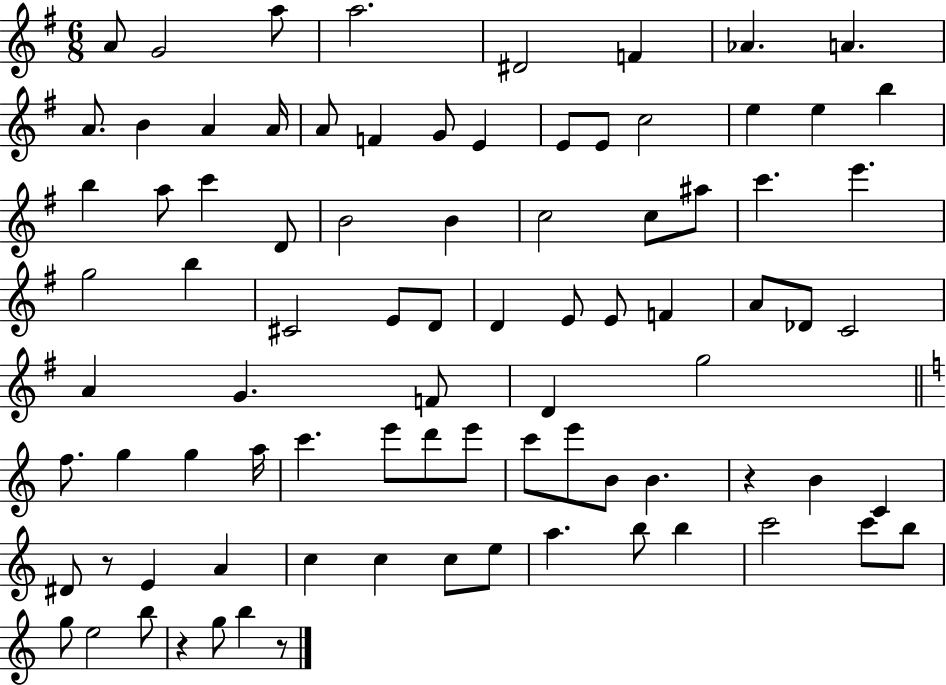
{
  \clef treble
  \numericTimeSignature
  \time 6/8
  \key g \major
  a'8 g'2 a''8 | a''2. | dis'2 f'4 | aes'4. a'4. | \break a'8. b'4 a'4 a'16 | a'8 f'4 g'8 e'4 | e'8 e'8 c''2 | e''4 e''4 b''4 | \break b''4 a''8 c'''4 d'8 | b'2 b'4 | c''2 c''8 ais''8 | c'''4. e'''4. | \break g''2 b''4 | cis'2 e'8 d'8 | d'4 e'8 e'8 f'4 | a'8 des'8 c'2 | \break a'4 g'4. f'8 | d'4 g''2 | \bar "||" \break \key c \major f''8. g''4 g''4 a''16 | c'''4. e'''8 d'''8 e'''8 | c'''8 e'''8 b'8 b'4. | r4 b'4 c'4 | \break dis'8 r8 e'4 a'4 | c''4 c''4 c''8 e''8 | a''4. b''8 b''4 | c'''2 c'''8 b''8 | \break g''8 e''2 b''8 | r4 g''8 b''4 r8 | \bar "|."
}